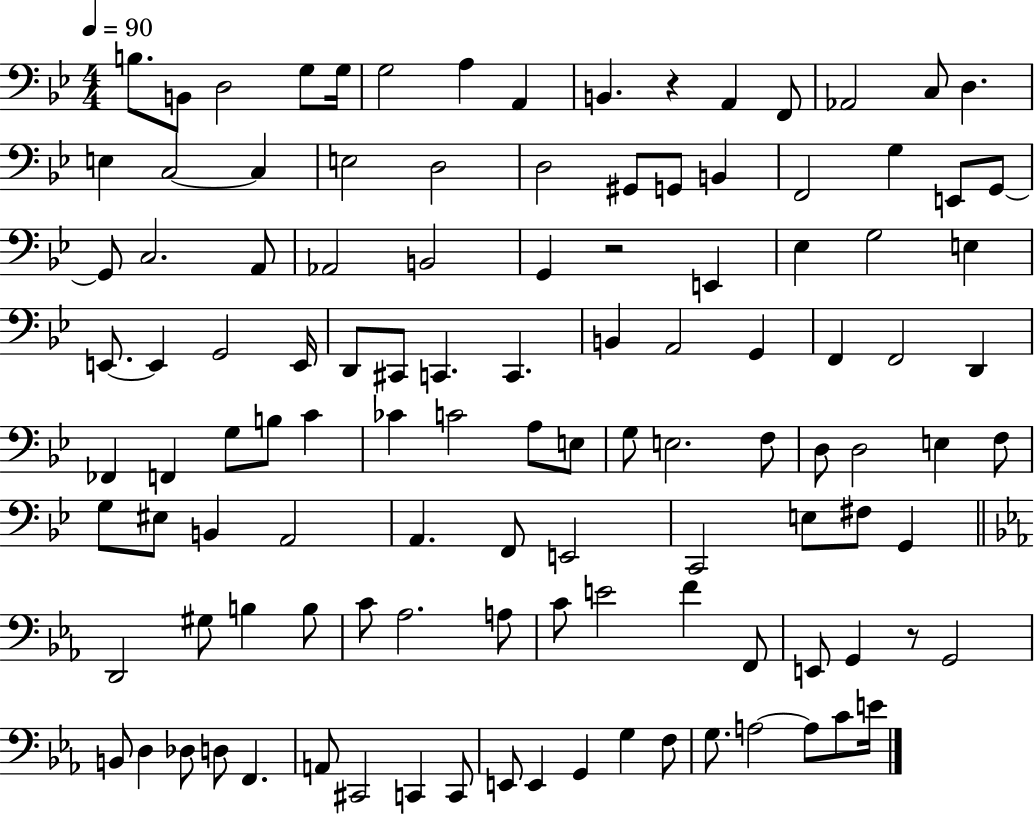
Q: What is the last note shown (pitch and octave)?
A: E4